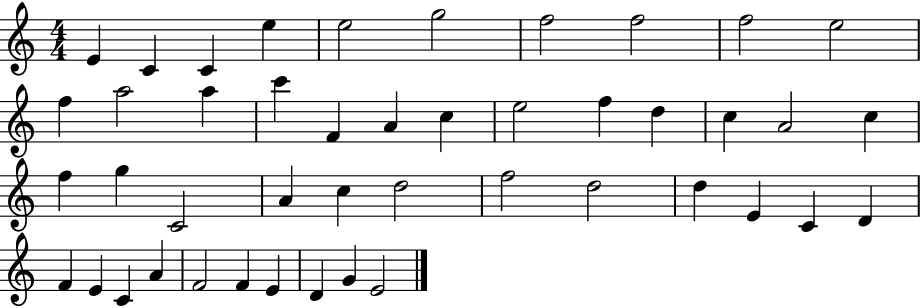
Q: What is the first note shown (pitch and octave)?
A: E4